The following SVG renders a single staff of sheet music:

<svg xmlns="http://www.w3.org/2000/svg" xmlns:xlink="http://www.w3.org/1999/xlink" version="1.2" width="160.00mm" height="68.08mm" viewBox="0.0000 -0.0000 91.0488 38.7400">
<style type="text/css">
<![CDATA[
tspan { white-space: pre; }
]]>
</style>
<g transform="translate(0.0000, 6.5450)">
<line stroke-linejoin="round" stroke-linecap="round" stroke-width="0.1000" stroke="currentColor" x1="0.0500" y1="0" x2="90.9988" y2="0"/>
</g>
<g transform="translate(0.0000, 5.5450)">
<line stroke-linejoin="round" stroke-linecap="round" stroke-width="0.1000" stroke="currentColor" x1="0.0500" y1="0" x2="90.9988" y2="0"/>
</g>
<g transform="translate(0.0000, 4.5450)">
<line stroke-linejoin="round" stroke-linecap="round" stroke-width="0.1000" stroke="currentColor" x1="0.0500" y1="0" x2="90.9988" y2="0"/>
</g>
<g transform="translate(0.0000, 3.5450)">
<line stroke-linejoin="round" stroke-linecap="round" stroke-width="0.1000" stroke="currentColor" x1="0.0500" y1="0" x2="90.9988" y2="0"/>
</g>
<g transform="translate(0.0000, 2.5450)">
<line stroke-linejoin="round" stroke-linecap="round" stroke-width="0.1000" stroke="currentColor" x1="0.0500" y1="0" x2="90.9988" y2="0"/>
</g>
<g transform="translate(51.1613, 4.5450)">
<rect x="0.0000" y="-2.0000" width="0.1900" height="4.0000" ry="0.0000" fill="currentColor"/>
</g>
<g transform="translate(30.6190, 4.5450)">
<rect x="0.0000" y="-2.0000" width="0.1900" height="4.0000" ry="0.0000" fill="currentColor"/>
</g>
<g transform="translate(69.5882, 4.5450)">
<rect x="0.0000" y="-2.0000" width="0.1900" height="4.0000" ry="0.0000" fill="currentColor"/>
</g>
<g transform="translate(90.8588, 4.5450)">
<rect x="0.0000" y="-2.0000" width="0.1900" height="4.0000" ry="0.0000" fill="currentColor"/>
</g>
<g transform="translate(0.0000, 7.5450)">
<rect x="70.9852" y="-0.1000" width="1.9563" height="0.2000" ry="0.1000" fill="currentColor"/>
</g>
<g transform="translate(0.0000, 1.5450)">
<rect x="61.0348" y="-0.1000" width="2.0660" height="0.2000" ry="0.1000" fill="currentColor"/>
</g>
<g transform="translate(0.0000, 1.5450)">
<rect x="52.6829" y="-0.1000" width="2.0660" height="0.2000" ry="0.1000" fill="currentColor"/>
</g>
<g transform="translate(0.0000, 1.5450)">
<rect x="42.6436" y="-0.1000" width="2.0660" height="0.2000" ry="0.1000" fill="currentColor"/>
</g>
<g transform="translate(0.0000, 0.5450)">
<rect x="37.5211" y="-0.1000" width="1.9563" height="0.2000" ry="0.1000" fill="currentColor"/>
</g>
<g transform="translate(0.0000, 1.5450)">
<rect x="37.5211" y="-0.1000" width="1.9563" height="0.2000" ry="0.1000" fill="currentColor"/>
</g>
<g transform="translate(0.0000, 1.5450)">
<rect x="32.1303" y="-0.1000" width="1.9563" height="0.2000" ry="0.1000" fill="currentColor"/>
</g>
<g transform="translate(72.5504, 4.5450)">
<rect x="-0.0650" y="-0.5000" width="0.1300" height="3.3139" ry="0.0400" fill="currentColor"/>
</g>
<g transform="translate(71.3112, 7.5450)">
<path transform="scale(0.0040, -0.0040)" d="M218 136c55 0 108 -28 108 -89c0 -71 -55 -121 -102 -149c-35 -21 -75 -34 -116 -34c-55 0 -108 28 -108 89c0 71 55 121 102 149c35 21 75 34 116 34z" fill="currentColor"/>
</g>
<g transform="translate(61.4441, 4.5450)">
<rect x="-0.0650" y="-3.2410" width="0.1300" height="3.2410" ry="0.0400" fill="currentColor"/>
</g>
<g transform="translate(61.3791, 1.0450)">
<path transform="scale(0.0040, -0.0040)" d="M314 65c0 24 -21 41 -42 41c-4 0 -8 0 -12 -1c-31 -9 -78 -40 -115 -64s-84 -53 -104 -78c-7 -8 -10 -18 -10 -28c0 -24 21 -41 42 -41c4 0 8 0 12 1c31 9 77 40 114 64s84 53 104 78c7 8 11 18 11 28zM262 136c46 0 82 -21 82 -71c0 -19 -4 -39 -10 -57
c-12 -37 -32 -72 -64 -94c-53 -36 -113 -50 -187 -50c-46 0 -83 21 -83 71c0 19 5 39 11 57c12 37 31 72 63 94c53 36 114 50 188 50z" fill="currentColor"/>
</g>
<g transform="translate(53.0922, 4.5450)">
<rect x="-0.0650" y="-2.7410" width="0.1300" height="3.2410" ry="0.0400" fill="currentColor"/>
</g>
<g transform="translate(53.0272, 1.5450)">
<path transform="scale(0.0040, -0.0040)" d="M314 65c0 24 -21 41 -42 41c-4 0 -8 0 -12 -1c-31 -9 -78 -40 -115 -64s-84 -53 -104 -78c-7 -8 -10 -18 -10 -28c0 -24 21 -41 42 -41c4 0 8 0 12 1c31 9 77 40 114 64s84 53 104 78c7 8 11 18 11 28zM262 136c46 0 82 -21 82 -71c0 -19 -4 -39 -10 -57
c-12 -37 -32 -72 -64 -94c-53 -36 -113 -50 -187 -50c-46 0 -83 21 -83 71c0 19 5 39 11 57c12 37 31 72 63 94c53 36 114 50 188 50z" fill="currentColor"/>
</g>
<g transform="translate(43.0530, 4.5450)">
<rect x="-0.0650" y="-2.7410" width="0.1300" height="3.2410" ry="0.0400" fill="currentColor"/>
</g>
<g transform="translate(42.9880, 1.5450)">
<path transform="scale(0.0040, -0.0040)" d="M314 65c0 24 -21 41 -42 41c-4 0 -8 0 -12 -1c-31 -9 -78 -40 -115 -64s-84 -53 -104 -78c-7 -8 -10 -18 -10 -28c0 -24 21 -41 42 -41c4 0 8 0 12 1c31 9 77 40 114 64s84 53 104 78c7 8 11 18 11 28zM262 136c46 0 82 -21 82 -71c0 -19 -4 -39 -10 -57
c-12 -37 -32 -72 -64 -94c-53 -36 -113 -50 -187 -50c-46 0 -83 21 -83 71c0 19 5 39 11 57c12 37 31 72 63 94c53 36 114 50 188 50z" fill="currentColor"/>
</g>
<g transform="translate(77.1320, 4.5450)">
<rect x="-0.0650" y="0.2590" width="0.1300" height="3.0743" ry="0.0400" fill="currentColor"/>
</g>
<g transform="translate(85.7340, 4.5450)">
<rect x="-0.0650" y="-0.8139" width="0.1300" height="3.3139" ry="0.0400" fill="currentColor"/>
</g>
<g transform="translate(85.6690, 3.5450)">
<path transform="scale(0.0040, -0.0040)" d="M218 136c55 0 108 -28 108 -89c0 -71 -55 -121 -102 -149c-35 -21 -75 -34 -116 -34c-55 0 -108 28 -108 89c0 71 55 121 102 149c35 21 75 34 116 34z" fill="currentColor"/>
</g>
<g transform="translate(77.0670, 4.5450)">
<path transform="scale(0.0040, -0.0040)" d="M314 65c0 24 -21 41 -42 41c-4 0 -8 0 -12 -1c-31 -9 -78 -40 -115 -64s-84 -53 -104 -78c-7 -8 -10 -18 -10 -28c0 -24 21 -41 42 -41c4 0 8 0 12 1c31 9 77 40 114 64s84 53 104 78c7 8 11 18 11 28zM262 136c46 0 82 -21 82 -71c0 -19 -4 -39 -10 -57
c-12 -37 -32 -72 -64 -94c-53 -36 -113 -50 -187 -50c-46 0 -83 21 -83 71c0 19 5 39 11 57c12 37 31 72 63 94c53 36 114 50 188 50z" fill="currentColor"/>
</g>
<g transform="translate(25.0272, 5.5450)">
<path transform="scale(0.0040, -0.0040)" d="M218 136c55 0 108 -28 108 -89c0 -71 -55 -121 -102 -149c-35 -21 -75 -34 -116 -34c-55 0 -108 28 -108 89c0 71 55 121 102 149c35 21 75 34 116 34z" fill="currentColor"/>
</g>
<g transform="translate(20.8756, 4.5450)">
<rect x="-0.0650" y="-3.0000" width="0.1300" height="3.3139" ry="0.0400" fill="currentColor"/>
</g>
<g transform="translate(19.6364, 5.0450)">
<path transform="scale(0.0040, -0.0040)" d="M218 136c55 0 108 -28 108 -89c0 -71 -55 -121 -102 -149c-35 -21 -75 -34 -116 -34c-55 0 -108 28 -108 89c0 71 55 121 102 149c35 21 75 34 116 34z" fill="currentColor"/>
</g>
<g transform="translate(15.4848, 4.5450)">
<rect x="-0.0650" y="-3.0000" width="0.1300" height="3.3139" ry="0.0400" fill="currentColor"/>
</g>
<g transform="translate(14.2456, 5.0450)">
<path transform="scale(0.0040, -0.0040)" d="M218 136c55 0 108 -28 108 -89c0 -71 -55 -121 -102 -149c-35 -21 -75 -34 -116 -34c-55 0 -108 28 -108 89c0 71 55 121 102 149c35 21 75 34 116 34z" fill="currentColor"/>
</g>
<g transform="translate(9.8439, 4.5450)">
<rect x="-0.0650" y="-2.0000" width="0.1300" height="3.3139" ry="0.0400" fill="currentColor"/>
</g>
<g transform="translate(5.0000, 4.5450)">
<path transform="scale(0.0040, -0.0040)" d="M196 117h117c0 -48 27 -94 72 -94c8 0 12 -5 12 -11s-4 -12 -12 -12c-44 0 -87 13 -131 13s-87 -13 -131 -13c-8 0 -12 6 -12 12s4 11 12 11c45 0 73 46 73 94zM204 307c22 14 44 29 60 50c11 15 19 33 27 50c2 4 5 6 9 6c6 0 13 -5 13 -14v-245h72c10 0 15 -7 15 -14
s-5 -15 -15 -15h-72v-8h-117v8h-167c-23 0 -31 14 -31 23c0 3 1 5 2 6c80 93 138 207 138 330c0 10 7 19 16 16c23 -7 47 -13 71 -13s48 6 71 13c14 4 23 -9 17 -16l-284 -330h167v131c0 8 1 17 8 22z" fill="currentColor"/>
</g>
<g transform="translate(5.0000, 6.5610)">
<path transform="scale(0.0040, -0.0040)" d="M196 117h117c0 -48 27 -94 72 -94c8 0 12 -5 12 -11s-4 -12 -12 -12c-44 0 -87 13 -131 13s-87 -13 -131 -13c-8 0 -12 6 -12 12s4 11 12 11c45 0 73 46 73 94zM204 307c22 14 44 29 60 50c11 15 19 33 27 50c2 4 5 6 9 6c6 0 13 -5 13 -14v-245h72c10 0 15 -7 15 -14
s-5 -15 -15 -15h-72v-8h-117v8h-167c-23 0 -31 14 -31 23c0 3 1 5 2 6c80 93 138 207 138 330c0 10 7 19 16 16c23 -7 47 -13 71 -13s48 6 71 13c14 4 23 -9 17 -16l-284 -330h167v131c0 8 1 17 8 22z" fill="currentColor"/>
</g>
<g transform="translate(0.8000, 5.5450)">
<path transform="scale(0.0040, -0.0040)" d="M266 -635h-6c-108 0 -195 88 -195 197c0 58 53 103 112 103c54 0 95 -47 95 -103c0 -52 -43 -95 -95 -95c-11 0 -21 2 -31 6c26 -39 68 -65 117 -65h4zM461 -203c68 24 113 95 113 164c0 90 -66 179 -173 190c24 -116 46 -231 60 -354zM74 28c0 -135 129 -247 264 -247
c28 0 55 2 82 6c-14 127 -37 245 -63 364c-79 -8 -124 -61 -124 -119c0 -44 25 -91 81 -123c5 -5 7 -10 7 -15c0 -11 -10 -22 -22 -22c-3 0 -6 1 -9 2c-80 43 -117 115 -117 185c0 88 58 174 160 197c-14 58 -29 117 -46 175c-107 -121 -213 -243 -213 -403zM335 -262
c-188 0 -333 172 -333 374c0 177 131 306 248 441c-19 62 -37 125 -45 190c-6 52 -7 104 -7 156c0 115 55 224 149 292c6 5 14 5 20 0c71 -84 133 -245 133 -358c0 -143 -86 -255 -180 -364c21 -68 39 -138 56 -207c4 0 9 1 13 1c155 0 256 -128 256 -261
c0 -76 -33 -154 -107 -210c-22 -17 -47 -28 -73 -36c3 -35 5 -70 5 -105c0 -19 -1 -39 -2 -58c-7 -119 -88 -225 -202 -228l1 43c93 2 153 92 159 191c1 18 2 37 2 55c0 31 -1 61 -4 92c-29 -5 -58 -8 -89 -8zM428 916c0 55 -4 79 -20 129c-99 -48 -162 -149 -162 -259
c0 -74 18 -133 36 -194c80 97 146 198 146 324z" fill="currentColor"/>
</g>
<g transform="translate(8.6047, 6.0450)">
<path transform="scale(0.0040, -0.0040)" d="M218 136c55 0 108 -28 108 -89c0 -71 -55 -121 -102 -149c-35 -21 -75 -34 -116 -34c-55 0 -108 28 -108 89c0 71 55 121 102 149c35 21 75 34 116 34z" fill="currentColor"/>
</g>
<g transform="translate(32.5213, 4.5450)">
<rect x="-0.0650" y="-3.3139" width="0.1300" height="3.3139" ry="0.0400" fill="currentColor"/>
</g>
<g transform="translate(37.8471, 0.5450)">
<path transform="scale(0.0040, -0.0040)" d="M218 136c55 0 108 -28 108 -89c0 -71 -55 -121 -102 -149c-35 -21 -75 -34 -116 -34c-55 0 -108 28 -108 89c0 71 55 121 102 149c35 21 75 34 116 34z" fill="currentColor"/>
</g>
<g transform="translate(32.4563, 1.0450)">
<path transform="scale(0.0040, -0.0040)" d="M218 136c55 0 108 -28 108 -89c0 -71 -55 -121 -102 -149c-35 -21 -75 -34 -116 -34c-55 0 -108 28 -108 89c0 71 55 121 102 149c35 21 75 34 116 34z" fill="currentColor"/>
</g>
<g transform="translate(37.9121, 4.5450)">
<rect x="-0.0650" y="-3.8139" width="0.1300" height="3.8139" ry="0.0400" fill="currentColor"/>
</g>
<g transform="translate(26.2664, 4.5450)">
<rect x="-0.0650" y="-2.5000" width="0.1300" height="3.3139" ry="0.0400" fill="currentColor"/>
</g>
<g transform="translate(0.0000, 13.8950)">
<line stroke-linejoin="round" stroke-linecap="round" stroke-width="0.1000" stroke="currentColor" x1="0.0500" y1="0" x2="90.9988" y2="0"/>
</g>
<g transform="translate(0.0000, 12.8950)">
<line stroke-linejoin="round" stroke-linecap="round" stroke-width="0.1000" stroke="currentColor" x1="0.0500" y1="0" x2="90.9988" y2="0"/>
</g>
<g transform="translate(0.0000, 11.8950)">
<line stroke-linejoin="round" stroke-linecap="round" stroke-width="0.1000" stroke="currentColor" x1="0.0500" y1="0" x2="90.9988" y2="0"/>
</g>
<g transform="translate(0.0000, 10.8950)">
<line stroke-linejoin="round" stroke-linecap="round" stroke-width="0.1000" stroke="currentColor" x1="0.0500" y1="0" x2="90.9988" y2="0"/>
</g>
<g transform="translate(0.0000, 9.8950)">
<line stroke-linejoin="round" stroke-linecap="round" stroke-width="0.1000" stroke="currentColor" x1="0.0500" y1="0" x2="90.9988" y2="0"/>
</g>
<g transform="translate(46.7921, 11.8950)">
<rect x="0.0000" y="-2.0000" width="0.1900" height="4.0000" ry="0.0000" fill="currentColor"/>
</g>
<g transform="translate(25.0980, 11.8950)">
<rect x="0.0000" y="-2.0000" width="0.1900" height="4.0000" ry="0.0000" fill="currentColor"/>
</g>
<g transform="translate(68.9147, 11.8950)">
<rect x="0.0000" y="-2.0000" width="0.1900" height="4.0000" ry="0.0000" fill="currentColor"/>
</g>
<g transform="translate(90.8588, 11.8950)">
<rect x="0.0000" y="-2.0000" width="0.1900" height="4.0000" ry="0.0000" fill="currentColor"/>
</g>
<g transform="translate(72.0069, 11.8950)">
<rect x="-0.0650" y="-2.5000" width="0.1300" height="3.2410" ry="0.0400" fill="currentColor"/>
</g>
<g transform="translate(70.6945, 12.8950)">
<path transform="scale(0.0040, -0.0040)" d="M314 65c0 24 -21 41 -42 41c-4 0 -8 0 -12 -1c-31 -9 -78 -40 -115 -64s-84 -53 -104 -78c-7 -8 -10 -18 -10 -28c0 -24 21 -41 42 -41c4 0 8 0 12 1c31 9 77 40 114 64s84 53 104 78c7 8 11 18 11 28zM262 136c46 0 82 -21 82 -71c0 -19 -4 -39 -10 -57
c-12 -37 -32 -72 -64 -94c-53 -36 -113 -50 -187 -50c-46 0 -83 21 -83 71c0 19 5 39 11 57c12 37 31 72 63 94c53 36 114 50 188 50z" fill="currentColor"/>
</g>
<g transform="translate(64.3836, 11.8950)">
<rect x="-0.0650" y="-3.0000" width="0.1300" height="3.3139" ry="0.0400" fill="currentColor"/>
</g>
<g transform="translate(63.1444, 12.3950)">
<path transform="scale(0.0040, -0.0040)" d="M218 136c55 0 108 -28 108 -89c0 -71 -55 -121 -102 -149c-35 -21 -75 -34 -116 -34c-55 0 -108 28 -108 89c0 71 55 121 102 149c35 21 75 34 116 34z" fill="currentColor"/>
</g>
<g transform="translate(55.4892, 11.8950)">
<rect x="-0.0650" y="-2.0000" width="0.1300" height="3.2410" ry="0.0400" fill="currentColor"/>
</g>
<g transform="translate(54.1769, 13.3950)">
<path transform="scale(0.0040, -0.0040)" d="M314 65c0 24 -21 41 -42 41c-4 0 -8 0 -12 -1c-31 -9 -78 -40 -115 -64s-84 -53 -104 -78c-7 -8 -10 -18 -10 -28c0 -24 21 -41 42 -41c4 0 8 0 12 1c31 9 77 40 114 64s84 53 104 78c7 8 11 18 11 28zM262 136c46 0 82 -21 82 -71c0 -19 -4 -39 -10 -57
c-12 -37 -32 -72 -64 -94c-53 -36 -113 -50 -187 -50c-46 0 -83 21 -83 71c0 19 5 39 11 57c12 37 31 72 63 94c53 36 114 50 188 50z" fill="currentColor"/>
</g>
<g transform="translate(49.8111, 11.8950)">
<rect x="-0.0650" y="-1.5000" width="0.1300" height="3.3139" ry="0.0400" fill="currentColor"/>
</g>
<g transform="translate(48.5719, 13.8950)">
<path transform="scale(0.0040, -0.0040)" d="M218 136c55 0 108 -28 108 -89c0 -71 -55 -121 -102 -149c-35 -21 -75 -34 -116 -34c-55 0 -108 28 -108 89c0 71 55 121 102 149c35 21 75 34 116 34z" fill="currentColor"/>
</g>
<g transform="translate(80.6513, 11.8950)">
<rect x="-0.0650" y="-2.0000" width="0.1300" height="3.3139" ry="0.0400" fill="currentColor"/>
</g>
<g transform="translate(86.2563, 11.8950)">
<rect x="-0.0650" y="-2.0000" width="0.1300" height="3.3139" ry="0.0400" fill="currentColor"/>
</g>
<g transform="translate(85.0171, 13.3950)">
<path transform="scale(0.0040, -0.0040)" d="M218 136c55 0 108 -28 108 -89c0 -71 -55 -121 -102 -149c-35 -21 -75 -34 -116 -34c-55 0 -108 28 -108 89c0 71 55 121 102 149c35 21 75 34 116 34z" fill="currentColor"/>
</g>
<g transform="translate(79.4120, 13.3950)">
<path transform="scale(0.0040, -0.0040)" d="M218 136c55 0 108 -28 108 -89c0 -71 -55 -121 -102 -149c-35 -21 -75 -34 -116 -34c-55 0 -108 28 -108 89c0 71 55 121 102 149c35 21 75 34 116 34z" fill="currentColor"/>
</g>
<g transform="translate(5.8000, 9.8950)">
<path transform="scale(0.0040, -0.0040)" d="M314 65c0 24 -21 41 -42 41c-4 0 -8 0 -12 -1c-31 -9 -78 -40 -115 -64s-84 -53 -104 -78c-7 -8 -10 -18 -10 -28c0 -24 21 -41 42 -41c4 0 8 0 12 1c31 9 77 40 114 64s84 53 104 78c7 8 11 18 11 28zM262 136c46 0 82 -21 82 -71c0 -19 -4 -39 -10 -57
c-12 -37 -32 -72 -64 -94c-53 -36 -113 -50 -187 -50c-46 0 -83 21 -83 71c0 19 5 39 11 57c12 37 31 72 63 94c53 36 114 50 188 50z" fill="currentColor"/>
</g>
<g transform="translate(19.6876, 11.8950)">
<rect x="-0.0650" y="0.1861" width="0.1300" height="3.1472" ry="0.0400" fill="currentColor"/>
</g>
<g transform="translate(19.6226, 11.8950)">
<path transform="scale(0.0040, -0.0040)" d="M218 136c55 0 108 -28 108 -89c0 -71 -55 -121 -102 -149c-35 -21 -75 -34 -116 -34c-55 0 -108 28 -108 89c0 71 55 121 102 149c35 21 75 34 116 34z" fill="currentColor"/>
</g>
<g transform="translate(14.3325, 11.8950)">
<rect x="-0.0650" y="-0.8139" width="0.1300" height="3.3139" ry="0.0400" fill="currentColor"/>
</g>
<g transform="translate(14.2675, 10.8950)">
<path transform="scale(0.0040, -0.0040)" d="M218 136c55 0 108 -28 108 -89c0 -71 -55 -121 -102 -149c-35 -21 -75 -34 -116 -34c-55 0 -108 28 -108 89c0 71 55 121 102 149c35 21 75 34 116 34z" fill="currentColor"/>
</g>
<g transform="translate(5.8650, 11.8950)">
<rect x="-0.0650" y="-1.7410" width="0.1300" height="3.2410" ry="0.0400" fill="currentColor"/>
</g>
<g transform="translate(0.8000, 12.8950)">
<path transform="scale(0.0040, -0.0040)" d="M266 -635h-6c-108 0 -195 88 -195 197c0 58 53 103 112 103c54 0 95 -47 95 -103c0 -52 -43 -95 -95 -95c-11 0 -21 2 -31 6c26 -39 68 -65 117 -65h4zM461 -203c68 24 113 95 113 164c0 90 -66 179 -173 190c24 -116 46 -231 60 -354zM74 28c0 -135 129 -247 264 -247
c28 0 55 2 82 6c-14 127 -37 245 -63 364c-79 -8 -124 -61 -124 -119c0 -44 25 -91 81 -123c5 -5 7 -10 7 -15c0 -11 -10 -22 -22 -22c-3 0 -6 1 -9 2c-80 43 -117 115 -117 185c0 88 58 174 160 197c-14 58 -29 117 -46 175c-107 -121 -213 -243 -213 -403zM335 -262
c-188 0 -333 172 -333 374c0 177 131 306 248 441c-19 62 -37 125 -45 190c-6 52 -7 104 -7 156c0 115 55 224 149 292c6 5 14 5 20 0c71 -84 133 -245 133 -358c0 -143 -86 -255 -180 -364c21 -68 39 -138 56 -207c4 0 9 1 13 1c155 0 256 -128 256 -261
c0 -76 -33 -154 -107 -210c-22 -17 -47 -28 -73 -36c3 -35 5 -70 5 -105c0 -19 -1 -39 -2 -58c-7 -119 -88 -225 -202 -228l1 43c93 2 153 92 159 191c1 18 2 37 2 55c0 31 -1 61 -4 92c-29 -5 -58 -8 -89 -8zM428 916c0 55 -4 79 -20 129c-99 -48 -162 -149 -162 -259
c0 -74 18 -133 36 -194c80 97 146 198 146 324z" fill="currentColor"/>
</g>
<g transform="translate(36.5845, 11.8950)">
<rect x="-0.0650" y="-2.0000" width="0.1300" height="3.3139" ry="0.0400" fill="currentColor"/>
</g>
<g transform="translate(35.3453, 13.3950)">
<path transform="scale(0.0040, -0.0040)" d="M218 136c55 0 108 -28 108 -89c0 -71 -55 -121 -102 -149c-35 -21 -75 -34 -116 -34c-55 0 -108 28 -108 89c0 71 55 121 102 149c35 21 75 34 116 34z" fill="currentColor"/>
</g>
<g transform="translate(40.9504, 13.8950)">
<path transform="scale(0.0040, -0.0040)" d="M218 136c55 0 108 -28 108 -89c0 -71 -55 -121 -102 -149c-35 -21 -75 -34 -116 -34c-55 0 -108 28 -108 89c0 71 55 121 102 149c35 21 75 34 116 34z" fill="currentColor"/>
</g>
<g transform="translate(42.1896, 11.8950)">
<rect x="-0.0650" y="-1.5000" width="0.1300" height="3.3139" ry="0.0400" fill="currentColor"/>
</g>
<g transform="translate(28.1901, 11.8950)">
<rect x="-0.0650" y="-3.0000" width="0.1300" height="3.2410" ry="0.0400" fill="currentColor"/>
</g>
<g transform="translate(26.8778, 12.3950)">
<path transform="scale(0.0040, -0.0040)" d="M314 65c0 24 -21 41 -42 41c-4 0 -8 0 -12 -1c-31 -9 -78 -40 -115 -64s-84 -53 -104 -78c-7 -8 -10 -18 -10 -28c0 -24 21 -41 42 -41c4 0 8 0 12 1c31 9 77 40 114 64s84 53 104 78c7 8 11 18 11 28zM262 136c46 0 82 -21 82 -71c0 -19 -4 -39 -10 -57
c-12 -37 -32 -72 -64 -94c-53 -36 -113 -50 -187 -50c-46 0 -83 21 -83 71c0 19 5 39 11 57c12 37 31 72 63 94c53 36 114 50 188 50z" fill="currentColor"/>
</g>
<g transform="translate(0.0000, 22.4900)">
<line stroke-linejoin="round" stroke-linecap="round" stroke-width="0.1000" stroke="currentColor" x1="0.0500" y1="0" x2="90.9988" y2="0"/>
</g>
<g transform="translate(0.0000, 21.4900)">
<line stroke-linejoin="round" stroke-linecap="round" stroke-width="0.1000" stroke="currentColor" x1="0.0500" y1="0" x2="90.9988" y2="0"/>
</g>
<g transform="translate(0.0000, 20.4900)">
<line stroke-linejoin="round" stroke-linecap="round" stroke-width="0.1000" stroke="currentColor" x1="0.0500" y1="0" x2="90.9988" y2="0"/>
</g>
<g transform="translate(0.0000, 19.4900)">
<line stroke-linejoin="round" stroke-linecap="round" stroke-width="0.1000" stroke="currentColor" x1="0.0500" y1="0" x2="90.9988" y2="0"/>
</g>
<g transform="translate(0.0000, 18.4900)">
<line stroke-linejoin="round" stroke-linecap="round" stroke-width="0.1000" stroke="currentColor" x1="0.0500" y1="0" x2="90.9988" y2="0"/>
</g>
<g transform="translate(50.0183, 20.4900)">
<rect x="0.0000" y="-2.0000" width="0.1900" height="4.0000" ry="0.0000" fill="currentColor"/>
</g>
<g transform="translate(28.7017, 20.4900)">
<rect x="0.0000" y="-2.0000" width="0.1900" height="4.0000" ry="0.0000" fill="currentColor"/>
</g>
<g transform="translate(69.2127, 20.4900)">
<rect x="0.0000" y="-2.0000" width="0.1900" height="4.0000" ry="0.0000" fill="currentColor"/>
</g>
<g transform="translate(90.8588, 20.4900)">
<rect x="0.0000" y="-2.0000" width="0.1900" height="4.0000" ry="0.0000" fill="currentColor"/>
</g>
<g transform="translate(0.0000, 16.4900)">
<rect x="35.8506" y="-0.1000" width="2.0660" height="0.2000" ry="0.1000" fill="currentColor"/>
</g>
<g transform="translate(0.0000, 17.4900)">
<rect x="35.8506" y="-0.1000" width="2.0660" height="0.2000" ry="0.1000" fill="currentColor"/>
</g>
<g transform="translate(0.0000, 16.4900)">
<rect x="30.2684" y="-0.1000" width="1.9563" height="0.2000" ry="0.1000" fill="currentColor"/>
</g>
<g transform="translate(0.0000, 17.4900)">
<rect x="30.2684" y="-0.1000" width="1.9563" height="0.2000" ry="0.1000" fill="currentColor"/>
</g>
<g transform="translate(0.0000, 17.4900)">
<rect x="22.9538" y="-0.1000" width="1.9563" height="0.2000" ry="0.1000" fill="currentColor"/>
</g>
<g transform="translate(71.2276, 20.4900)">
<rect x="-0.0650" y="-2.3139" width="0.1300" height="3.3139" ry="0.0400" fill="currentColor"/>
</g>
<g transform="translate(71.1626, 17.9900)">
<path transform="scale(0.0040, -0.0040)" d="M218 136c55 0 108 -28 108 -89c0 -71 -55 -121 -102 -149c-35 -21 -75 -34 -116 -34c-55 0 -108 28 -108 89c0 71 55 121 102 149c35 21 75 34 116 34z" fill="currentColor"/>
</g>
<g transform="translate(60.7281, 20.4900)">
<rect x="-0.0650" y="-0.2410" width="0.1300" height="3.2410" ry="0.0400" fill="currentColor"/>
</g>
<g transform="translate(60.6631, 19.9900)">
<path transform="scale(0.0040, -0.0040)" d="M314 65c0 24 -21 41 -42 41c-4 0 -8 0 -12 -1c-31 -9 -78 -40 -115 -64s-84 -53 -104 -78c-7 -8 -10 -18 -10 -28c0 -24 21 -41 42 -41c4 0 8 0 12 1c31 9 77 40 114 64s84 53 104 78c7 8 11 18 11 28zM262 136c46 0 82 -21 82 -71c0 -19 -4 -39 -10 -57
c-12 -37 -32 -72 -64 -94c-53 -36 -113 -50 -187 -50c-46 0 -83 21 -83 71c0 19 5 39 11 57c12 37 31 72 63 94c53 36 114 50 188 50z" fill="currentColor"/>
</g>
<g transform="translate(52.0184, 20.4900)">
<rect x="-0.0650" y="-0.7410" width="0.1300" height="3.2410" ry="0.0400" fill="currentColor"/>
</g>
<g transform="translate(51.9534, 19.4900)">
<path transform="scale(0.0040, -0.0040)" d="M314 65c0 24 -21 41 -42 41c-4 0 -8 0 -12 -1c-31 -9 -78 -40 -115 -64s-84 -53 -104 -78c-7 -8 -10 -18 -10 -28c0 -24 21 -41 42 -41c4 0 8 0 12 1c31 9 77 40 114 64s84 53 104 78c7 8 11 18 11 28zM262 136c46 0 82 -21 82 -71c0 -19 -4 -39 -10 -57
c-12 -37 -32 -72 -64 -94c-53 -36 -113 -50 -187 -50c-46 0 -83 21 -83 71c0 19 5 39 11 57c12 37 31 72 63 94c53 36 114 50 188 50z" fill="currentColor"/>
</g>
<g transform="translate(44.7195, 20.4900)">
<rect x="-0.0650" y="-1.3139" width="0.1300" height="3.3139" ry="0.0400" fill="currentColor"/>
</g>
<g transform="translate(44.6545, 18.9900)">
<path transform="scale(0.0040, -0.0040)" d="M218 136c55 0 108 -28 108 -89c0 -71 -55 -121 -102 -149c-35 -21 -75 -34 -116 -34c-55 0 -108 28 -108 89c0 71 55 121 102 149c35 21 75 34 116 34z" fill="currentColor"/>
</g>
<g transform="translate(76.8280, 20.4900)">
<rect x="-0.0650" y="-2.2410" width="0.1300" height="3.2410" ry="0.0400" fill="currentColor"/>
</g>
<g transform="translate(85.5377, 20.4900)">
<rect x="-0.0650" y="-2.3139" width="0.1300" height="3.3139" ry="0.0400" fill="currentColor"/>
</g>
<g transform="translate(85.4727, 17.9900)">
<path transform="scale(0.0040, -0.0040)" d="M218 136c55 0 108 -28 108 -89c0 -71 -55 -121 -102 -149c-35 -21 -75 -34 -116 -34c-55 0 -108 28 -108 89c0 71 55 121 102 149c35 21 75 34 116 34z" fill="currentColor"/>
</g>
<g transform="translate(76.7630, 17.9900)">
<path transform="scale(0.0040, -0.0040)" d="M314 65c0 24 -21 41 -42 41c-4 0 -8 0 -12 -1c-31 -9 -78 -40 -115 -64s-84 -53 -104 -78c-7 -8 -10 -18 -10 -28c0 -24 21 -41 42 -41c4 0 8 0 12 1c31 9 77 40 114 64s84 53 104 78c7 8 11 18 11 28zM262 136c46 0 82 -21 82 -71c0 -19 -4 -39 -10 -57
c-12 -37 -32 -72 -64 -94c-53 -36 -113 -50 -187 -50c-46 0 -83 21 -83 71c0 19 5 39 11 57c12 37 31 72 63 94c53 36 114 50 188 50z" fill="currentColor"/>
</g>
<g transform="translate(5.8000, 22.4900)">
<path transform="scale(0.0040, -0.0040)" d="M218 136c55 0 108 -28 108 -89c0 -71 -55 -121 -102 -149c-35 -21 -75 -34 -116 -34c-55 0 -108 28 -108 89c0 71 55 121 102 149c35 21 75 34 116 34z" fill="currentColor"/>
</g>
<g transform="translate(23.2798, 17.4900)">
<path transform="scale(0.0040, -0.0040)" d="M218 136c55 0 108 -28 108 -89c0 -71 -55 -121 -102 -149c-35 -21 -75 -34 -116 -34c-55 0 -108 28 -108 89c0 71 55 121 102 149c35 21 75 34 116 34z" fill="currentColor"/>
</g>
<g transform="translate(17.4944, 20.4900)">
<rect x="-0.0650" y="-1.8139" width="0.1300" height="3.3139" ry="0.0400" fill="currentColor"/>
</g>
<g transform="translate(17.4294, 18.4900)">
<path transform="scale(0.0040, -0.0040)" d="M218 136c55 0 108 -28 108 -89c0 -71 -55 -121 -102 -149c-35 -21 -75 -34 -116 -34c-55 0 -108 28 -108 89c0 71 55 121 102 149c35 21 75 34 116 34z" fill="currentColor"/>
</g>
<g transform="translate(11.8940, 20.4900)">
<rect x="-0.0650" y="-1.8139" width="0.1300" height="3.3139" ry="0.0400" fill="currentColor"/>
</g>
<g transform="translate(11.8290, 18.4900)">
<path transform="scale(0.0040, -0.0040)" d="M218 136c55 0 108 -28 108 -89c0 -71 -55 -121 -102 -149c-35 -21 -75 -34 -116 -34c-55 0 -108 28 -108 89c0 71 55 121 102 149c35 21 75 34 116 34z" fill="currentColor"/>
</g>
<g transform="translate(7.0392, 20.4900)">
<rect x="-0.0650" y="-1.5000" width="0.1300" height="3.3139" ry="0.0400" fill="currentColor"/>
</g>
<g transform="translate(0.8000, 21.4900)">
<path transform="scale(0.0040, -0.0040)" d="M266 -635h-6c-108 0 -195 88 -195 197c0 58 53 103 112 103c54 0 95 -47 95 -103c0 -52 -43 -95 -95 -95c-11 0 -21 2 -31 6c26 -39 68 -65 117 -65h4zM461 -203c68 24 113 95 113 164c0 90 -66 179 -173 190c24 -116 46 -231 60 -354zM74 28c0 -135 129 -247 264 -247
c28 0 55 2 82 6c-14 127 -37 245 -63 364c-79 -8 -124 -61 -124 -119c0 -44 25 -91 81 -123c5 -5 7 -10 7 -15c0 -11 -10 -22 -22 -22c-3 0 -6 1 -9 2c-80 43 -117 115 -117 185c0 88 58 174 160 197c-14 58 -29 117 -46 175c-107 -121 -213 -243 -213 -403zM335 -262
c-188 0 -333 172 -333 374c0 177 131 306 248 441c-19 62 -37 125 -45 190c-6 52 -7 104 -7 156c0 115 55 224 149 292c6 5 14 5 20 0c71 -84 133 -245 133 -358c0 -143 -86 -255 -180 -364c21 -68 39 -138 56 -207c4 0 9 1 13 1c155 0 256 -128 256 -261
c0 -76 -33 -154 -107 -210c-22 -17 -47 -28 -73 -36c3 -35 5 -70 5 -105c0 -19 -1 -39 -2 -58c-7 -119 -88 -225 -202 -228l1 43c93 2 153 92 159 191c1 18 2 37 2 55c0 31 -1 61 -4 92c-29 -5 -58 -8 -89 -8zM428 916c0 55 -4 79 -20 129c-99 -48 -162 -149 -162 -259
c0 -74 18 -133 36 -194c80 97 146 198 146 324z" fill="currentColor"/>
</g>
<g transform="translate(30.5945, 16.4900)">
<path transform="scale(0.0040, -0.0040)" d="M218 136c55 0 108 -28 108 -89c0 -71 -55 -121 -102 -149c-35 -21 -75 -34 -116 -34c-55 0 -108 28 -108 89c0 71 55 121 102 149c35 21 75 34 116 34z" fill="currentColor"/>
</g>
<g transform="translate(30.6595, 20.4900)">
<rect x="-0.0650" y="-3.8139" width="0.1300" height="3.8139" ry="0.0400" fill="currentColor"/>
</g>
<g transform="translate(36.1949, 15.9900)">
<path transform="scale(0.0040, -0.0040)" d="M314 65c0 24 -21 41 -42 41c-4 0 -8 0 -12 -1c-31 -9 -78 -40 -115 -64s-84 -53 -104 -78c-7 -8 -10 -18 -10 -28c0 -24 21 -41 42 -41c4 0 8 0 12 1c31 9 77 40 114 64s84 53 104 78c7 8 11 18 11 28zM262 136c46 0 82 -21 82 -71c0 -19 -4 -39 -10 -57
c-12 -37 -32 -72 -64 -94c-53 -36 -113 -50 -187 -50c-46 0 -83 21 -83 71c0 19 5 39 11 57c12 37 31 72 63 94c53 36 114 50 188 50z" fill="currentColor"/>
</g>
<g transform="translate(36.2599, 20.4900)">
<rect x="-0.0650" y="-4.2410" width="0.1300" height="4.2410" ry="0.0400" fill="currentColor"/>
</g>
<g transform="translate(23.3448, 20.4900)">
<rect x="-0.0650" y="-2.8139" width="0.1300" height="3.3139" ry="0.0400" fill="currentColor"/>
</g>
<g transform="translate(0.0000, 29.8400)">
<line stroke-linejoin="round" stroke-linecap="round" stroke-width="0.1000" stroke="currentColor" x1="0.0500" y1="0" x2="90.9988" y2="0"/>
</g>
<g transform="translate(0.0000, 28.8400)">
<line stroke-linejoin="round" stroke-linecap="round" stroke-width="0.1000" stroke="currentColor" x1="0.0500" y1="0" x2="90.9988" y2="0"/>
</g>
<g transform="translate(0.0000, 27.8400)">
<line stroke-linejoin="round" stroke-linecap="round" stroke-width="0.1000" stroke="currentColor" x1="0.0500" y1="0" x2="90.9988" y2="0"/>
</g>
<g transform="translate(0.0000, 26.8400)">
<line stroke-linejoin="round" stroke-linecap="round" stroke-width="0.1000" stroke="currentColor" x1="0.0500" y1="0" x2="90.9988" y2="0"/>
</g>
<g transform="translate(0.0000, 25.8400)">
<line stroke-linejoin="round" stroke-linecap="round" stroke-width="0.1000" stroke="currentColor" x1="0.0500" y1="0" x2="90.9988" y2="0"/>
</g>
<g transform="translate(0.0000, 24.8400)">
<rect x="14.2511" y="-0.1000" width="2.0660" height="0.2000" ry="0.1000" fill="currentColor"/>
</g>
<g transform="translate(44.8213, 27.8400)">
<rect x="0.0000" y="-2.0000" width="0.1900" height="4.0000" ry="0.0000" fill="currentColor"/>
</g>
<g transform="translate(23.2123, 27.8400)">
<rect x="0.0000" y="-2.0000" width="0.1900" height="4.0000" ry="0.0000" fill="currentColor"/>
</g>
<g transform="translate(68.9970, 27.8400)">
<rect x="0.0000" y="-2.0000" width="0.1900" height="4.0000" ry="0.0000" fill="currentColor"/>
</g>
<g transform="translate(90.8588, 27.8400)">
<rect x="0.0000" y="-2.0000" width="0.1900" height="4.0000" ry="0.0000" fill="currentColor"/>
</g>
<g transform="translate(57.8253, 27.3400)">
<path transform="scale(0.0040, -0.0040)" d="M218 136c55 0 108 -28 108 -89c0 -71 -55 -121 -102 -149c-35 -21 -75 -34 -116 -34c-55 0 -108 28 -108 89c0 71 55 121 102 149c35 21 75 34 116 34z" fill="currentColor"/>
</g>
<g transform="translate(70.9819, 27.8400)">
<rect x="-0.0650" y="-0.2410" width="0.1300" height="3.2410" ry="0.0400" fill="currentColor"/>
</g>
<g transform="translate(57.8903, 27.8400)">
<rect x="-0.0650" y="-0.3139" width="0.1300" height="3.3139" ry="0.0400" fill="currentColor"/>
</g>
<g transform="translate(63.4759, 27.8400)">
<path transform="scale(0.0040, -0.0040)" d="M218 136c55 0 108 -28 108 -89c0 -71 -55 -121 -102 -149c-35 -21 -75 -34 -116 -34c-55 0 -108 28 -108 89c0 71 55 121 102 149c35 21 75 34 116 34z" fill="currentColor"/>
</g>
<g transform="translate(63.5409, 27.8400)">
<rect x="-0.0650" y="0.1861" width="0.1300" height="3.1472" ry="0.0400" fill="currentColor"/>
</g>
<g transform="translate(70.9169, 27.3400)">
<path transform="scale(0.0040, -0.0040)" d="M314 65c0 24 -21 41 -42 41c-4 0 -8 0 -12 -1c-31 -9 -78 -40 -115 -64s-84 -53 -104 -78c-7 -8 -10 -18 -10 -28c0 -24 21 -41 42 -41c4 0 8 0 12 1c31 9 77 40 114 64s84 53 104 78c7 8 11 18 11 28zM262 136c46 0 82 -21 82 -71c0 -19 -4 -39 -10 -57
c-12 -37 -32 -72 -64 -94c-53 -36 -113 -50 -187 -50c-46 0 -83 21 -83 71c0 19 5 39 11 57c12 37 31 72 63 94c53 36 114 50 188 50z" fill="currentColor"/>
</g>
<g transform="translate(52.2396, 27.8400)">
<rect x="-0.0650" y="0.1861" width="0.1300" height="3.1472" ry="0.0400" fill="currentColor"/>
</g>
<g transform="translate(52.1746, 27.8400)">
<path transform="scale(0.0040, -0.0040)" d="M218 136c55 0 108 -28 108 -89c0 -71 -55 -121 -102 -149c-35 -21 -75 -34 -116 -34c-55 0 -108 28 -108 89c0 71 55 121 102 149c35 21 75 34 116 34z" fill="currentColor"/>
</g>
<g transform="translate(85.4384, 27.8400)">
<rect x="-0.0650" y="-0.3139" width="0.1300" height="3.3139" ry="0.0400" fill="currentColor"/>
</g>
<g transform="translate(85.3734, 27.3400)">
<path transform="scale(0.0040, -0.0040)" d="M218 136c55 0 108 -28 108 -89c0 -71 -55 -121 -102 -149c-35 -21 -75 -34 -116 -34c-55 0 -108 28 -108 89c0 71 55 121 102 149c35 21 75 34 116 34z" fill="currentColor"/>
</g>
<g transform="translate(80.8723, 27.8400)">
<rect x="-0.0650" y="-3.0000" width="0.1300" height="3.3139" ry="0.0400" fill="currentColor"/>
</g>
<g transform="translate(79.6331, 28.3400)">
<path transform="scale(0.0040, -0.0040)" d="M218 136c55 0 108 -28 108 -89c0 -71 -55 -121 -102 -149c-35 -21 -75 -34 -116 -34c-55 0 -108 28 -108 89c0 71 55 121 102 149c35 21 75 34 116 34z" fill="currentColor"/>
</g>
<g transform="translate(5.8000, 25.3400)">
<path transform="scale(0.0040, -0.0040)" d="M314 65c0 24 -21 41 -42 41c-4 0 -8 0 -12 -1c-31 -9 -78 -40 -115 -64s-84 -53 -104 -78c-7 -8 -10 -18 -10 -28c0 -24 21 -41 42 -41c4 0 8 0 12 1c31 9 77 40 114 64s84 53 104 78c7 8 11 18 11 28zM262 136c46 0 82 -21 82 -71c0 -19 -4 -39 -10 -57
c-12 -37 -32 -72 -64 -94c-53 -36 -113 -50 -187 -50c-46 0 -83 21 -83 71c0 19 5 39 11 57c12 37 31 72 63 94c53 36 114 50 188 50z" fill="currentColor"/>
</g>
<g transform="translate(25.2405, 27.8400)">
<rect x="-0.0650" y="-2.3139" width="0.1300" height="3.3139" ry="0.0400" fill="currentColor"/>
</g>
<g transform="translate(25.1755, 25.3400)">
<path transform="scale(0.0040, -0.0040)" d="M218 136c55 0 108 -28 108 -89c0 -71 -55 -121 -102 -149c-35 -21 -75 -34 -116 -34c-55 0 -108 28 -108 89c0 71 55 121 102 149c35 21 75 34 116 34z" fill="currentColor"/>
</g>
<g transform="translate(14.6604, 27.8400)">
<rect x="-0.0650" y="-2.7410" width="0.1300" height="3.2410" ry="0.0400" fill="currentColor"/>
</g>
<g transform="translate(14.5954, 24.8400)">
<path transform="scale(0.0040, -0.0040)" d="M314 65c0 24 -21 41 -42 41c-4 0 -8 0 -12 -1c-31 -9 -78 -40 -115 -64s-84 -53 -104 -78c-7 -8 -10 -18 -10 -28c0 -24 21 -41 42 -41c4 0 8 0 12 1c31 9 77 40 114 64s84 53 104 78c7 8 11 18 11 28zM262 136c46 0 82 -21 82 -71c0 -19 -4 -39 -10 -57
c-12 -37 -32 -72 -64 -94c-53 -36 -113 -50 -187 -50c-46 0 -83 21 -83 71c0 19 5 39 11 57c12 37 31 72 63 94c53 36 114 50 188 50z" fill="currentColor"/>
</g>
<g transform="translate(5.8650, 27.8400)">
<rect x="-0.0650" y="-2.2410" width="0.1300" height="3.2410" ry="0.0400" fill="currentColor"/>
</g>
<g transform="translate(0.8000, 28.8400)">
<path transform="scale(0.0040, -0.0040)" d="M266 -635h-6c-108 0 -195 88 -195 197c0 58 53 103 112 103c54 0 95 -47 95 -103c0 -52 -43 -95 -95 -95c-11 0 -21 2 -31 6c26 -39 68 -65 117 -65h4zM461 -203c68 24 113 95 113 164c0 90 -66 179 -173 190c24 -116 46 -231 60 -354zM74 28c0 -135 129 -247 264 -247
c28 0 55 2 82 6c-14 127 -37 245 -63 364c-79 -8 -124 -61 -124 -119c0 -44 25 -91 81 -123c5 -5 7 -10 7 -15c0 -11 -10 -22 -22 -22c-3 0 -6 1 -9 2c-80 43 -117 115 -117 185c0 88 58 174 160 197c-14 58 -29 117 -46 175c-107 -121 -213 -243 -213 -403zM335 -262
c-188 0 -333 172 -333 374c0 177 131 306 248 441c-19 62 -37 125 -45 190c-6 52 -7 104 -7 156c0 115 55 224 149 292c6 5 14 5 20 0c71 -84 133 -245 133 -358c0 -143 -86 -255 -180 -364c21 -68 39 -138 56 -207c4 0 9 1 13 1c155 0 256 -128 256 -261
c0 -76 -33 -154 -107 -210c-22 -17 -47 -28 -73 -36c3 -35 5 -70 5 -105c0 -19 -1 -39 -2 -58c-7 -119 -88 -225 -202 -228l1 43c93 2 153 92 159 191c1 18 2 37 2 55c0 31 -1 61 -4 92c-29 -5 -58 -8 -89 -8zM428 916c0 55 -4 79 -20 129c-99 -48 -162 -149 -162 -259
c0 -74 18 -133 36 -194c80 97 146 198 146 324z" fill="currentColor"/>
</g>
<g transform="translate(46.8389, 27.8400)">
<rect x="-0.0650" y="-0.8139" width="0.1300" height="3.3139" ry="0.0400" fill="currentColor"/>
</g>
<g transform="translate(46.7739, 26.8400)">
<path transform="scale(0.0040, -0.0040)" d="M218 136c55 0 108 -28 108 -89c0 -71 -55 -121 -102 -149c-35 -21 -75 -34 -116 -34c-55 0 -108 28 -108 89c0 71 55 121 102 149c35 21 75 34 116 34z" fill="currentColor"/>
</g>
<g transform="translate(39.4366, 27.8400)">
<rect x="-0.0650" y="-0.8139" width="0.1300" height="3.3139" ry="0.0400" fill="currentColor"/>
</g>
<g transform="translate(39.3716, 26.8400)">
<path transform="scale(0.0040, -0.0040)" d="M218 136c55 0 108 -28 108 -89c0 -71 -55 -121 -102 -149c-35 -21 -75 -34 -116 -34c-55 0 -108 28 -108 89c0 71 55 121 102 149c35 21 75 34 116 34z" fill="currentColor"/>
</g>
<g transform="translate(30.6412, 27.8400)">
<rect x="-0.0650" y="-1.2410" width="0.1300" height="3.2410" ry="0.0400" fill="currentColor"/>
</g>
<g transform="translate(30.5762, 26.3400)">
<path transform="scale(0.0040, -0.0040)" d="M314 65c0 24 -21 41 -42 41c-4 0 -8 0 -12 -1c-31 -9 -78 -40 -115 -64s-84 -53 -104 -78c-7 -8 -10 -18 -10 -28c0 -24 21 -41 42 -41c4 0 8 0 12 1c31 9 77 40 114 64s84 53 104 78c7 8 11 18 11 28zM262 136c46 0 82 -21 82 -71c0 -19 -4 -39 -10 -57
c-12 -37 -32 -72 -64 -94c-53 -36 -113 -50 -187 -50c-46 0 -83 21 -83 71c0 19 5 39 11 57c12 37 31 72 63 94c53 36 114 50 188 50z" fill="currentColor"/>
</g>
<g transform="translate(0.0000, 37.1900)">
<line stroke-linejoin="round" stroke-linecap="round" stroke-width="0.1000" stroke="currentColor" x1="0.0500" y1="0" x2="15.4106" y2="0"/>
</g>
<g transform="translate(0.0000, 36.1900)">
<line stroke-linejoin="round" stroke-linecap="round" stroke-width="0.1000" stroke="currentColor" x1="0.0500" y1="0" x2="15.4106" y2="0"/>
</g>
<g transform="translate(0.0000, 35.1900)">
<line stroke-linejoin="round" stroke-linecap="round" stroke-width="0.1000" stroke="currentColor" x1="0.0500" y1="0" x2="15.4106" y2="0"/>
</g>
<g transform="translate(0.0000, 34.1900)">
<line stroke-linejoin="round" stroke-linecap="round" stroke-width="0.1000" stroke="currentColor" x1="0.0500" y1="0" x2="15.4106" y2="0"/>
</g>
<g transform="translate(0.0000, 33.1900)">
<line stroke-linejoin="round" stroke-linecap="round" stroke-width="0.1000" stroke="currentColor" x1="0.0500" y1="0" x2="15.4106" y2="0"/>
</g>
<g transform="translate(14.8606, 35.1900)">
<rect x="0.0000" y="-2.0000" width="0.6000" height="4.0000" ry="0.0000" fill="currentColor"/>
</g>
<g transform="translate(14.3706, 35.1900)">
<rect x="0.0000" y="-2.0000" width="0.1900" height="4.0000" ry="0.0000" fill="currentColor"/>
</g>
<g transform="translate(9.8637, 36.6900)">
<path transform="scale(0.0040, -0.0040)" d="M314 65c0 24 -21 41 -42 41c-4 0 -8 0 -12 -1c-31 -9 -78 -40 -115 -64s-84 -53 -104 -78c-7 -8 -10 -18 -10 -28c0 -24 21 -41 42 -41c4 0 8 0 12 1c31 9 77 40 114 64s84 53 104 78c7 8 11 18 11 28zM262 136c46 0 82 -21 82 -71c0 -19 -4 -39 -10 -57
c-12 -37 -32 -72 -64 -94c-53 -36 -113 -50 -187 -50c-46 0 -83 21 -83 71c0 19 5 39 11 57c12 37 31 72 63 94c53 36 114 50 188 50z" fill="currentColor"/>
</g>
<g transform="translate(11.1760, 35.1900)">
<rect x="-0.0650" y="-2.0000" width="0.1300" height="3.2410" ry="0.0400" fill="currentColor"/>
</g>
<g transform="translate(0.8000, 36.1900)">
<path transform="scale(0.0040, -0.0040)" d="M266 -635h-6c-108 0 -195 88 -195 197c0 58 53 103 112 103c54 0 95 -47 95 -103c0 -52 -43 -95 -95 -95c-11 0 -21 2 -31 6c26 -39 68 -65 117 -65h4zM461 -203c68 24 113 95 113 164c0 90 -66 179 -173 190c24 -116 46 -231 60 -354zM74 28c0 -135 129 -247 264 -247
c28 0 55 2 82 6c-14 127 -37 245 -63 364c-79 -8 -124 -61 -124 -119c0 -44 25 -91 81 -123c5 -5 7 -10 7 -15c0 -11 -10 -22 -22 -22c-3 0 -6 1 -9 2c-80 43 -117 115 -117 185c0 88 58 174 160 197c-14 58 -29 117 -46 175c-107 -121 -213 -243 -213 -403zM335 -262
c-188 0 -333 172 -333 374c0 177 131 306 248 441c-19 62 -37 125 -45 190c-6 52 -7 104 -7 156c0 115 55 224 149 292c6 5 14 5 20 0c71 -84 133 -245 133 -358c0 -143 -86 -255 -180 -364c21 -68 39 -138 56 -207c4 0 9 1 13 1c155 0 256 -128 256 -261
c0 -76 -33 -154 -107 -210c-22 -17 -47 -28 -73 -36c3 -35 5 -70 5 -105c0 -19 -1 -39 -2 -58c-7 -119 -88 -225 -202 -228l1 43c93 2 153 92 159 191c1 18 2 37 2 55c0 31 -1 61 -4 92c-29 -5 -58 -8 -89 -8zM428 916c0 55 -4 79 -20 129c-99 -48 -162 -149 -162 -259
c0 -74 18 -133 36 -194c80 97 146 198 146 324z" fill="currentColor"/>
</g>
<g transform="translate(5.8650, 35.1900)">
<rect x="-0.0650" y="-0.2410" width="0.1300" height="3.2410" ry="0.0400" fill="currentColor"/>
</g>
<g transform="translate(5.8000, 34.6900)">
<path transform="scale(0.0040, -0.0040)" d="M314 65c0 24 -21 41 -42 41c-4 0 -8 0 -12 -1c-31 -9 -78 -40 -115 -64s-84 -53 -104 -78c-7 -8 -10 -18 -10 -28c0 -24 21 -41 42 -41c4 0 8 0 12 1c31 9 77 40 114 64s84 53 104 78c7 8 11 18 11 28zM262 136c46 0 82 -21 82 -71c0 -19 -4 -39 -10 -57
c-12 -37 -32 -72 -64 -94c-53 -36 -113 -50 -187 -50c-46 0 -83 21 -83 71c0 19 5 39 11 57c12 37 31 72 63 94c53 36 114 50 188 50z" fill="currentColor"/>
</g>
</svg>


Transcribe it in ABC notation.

X:1
T:
M:4/4
L:1/8
K:C
F2 A2 A2 G2 | b2 c'2 a4 | a4 b4 | C2 B4 d2 |
f4 d2 B2 | A4 F2 E2 | E2 F4 A2 | G4 F2 F2 |
E2 f2 f2 a2 | c'2 d'4 e2 | d4 c4 | g2 g4 g2 |
g4 a4 | g2 e4 d2 | d2 B2 c2 B2 | c4 A2 c2 |
c4 F4 |]